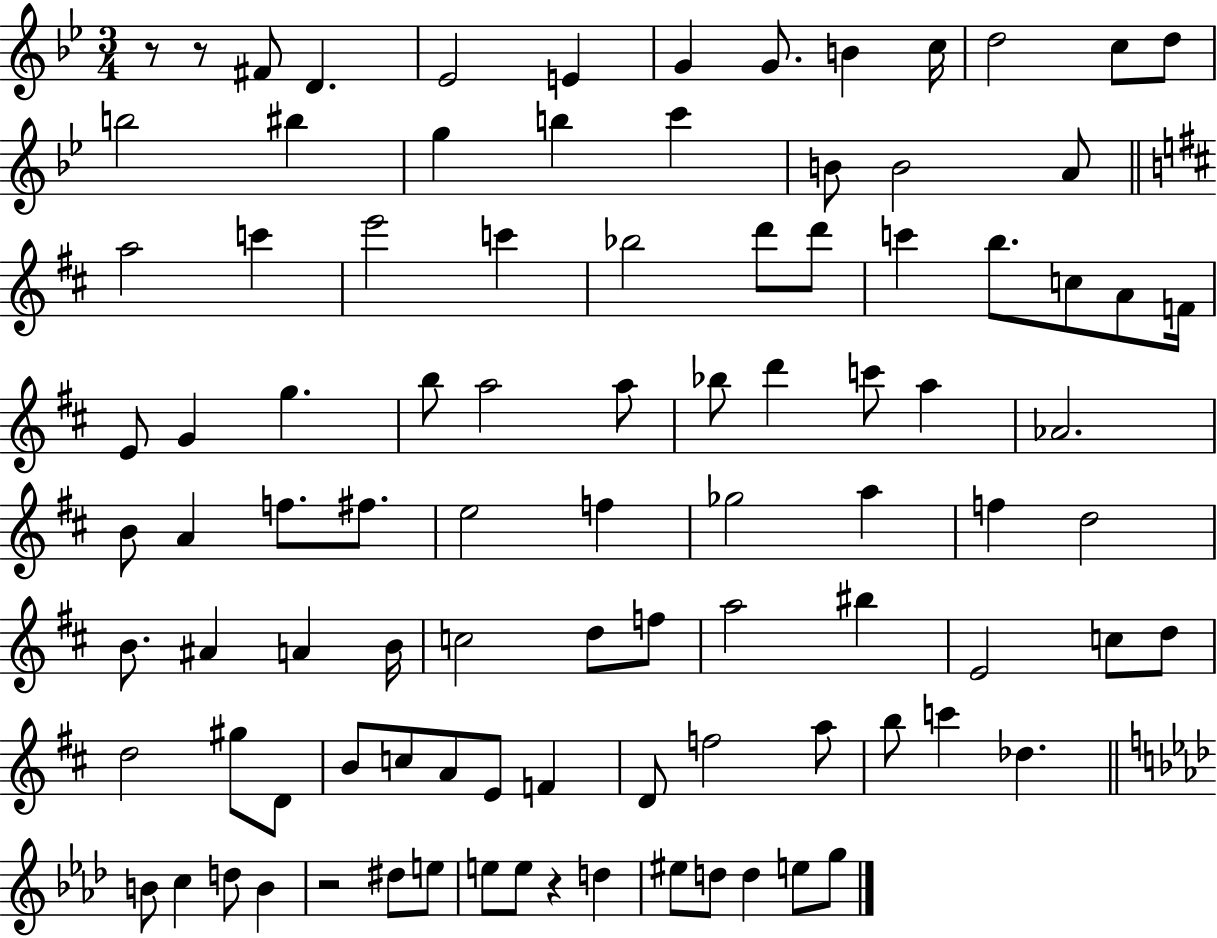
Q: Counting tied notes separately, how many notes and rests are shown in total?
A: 96